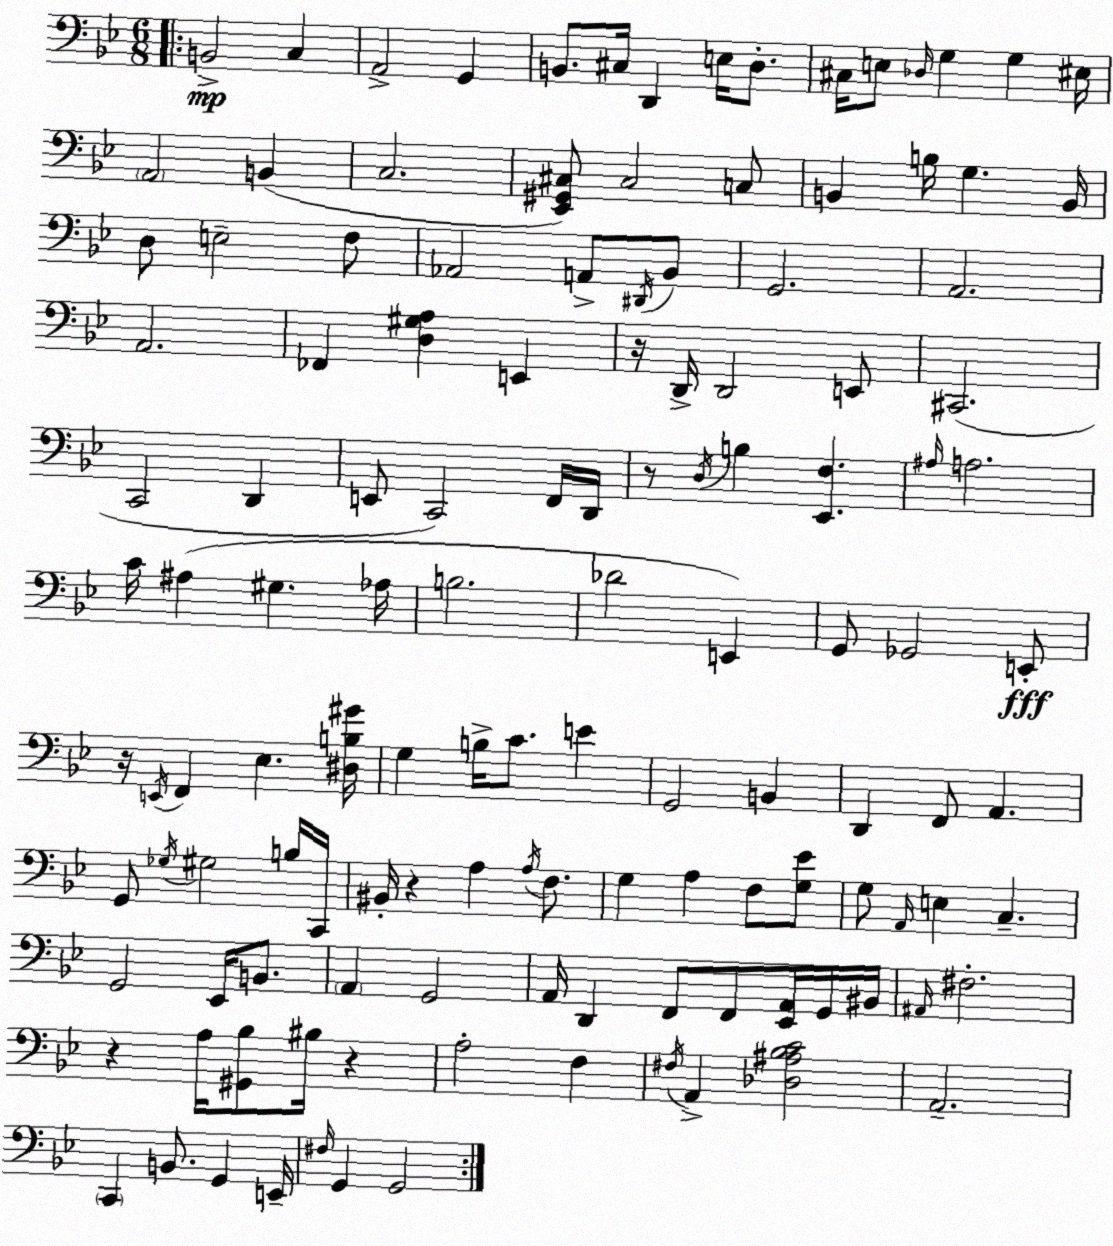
X:1
T:
M:6/8
L:1/8
K:Bb clef=bass
|: !mp!!accent!=B,,4 C,2 | !accent!A,,4 G,,2 | =B,,3/2 ^C,/2 D,,2 =E,/2 .D,3/2 | ^C,/2 =E, {_D,/2} G,2 G,2 ^E,/2 |
A,,4 (=B,,2 | C,6 | [E,,^G,,^C,]) ^C,4 =C, | =B,,2 =B,/2 G,3 =B,,/2 |
D, !tenuto!=E,4 F, | _A,,4 !accent!=A,, {/^D,,/2} B,, | G,,6 | A,,6 |
A,,6 | _F,,2 [D,^G,A,]2 =E,,2 | z/2 !accent!D,,/2 D,,4 =E,, | (^C,,6 |
C,,4 D,,2 | =E,, C,,4) F,,/2 D,,/2 | z {/D,/2} =B,2 [E,,F,]3 | {^A,/2} =A,6 |
C/2 (^A,2 ^G,3 _A,/2 | =B,6 | _D4 =E,,2) | G,, _G,,4 !fff!.=E,, |
z/2 {/=E,,/2} F,,2 _E,3 [^D,=B,^G]/2 | G,2 !accent!=B,/2 C3/2 =E2 | G,,4 =B,,2 | D,,2 F,, A,,3 |
G,, {/_G,/2} ^G,4 =B,/2 C,,/2 | .^B,,/2 z2 A,2 {/A,/2} F,3/2 | G,2 A,2 F, [G,E] | G, {A,,/2} =E,2 !tenuto!C,3 |
G,,4 E,,/2 =B,,3/2 | A,,2 G,,4 | A,,/2 D,,2 F,, F,, [E,,A,,]/2 G,,/2 ^B,,/2 | {^A,,/2} .^F,6 |
z2 A,/2 [^G,,B,] ^B,/2 z2 | .A,4 F,2 | {/^F,/2} !accent!A,,2 [_D,^A,B,C]4 | !tenuto!A,,6 |
C,,2 =B,,3/2 G,,2 !tenuto!=E,,/2 | {^F,/2} G,,2 G,,4 :|